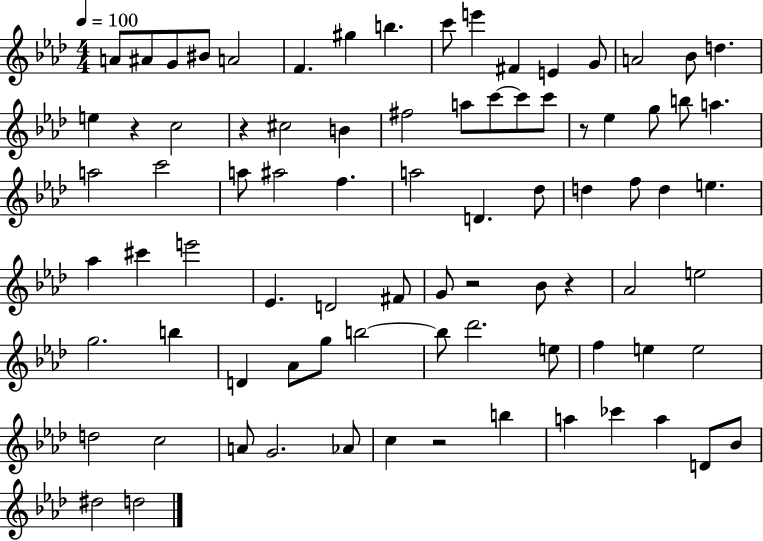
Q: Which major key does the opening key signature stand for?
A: Ab major